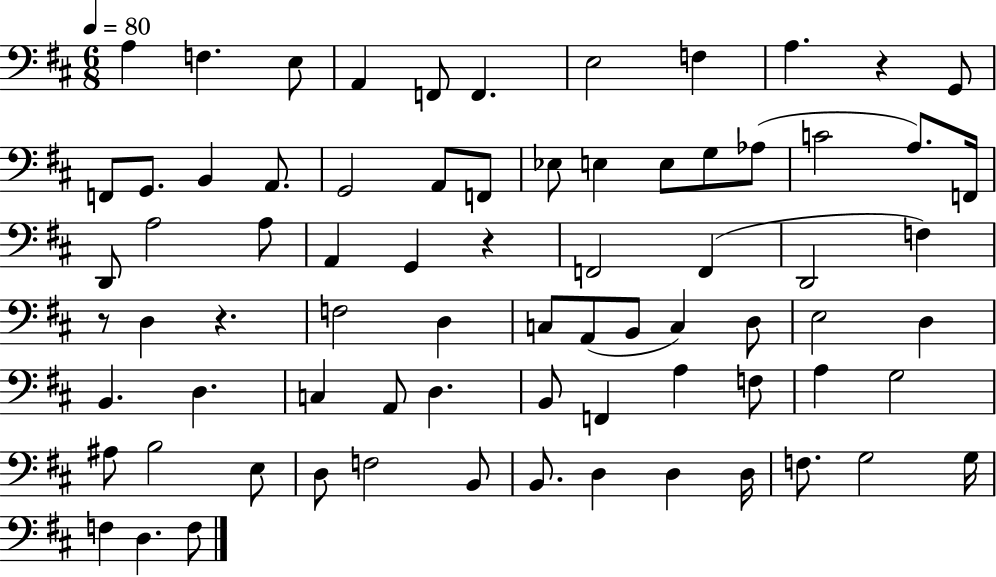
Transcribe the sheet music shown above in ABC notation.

X:1
T:
M:6/8
L:1/8
Q:1/4=80
K:D clef=bass
A,2 =F,3 E, | A,,2 =F,, =F,,3 | E,4 =F,2 | A,3 z2 G,, |
=F,, G,,3/2 B,,2 A,,3/2 | G,,4 A,, =F,, | _E, =E,2 =E, G, (_A, | =C4 A,3/2) =F,,/2 |
D,, A,4 A, | A,,2 G,,2 z2 | =F,,4 (=F,,2 | D,,4 =F,2) |
z D,2 z3 | =F,4 D,2 | =C, (A,, B,, =C,2) D, | E,4 D,2 |
B,,3 D,3 | =C,2 A,, D,3 | B,, =F,,2 A,2 =F, | A,2 G,4 |
^A, B,4 E, | D, =F,4 B,, | B,,3/2 D,2 D,2 D,/2 | =F,3/2 G,4 G,/2 |
=F,2 D,3 =F, |]